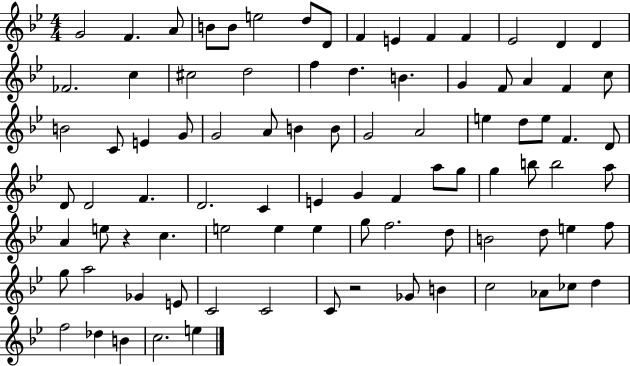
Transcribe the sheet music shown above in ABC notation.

X:1
T:
M:4/4
L:1/8
K:Bb
G4 F3 A | =B =B =e4 d D | F2 =E2 F2 F2 | E4 D2 D2 |
_F6 c2 | ^c4 d4 | f2 d3 =B3 | G2 F A2 F2 c |
=B4 C =E2 G | G4 A =B2 =B | G4 A4 | =e2 d =e F3 D |
D D4 F3 | D6 C2 | =E2 G2 F2 a g | g2 =b =b4 a |
A2 =e z2 c3 | =e4 =e2 =e2 | g f6 d | =B4 d =e2 f |
g a4 _G2 =E | C4 C4 | C z4 _G =B2 | c4 _A _c d2 |
f4 _d2 =B2 | c6 =e2 |]